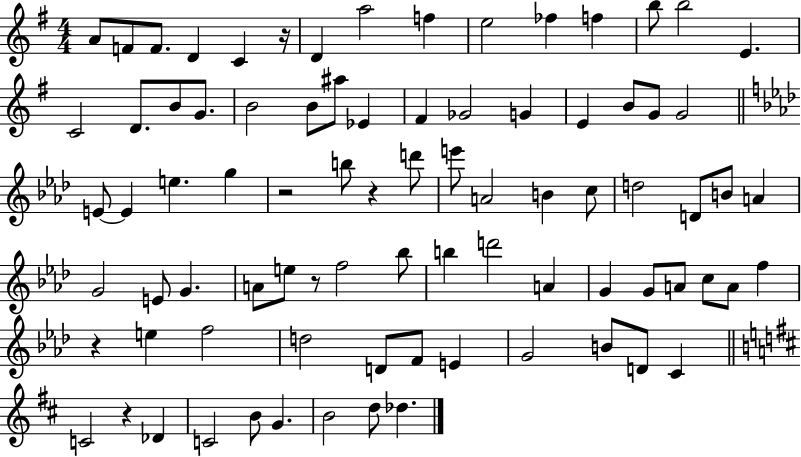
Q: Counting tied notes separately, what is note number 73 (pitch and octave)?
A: B4